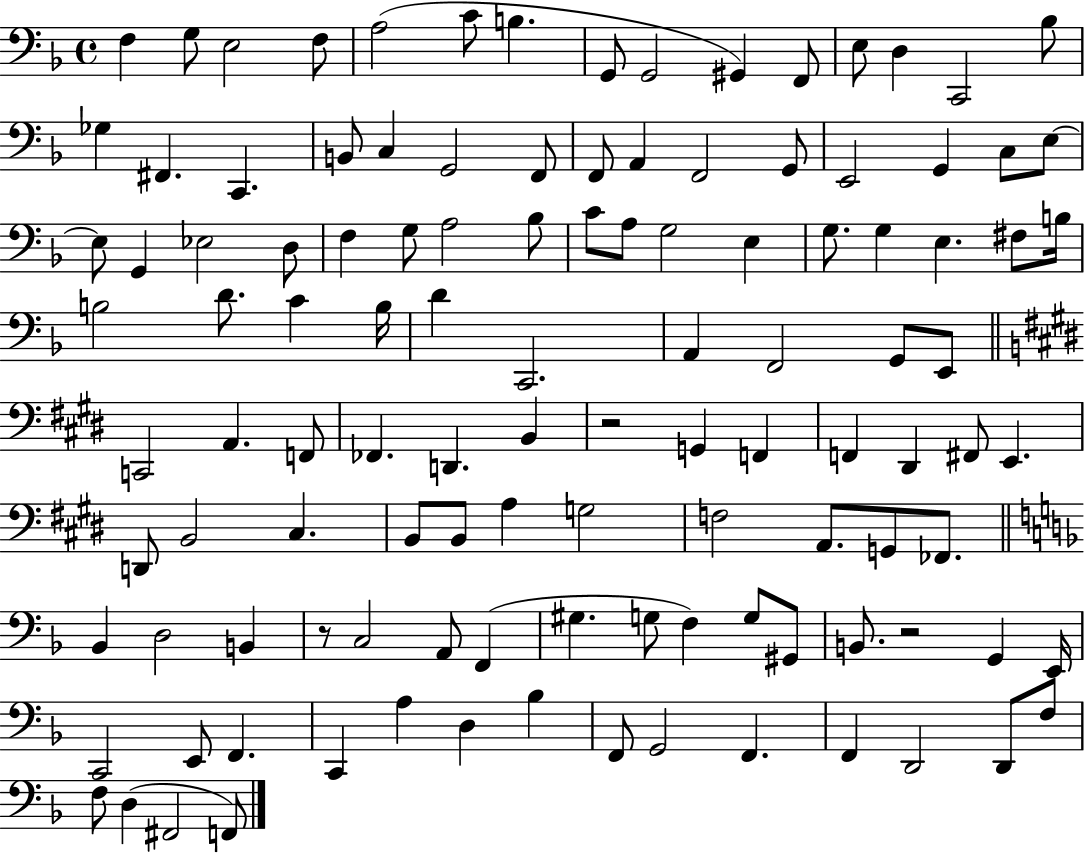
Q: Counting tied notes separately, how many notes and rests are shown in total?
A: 115